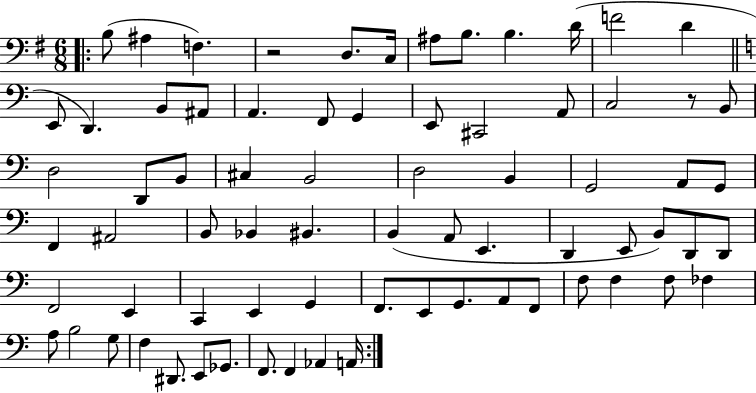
{
  \clef bass
  \numericTimeSignature
  \time 6/8
  \key g \major
  \repeat volta 2 { \bar ".|:" b8( ais4 f4.) | r2 d8. c16 | ais8 b8. b4. d'16( | f'2 d'4 | \break \bar "||" \break \key c \major e,8 d,4.) b,8 ais,8 | a,4. f,8 g,4 | e,8 cis,2 a,8 | c2 r8 b,8 | \break d2 d,8 b,8 | cis4 b,2 | d2 b,4 | g,2 a,8 g,8 | \break f,4 ais,2 | b,8 bes,4 bis,4. | b,4( a,8 e,4. | d,4 e,8 b,8) d,8 d,8 | \break f,2 e,4 | c,4 e,4 g,4 | f,8. e,8 g,8. a,8 f,8 | f8 f4 f8 fes4 | \break a8 b2 g8 | f4 dis,8. e,8 ges,8. | f,8. f,4 aes,4 a,16 | }
}